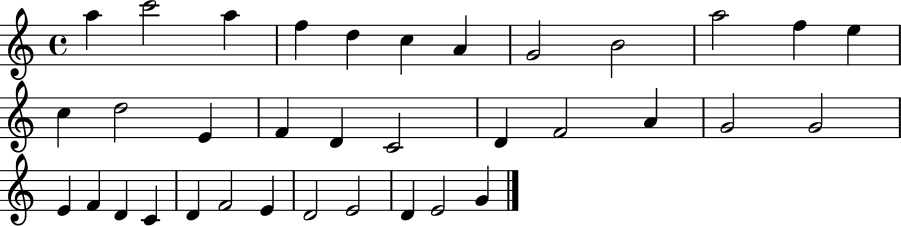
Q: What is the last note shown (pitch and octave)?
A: G4